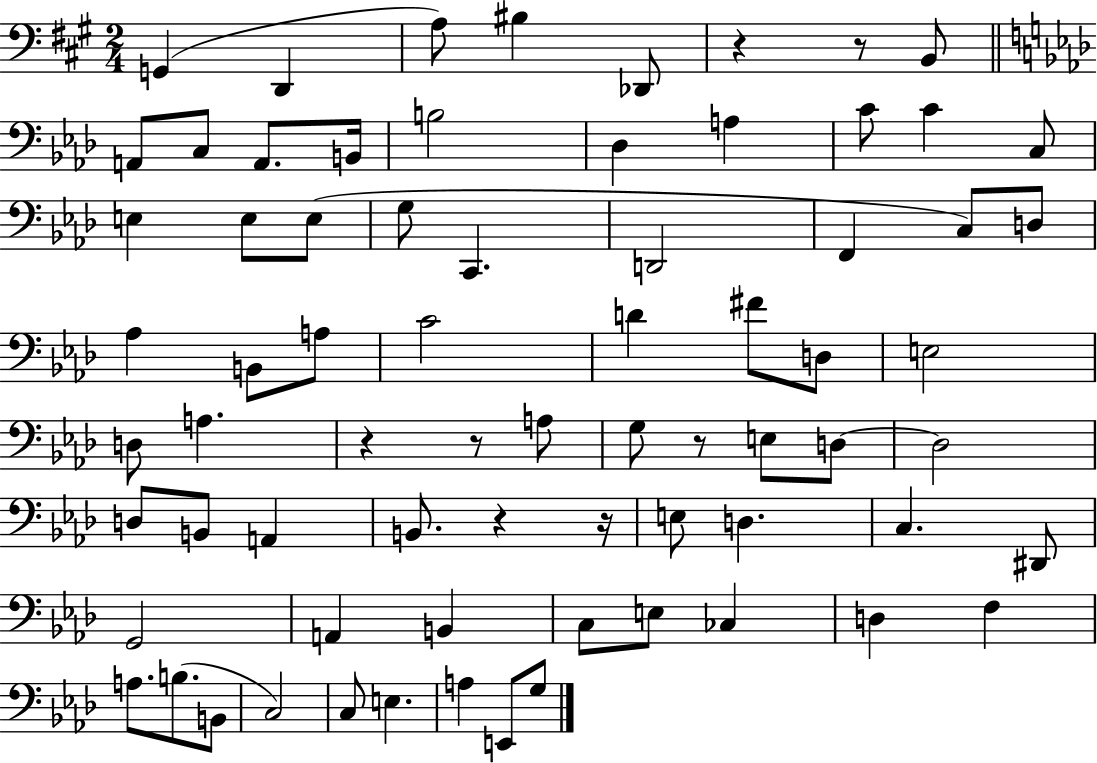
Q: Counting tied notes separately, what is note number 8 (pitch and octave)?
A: C3